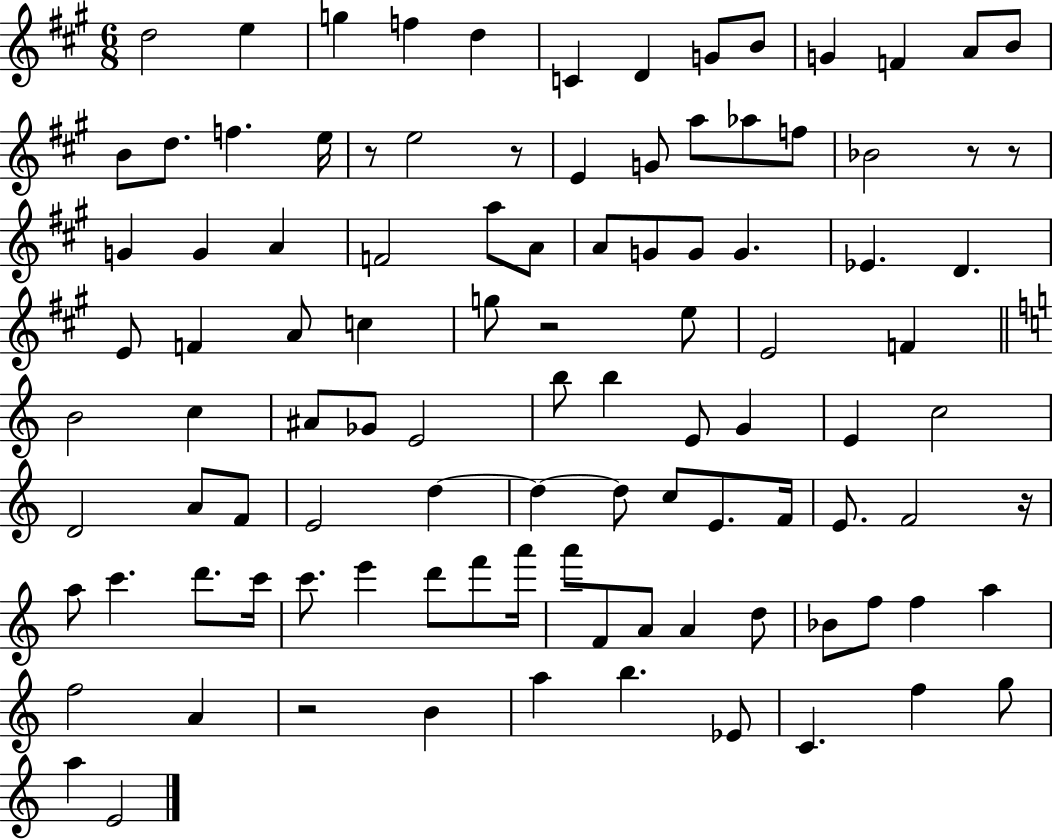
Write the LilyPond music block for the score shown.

{
  \clef treble
  \numericTimeSignature
  \time 6/8
  \key a \major
  d''2 e''4 | g''4 f''4 d''4 | c'4 d'4 g'8 b'8 | g'4 f'4 a'8 b'8 | \break b'8 d''8. f''4. e''16 | r8 e''2 r8 | e'4 g'8 a''8 aes''8 f''8 | bes'2 r8 r8 | \break g'4 g'4 a'4 | f'2 a''8 a'8 | a'8 g'8 g'8 g'4. | ees'4. d'4. | \break e'8 f'4 a'8 c''4 | g''8 r2 e''8 | e'2 f'4 | \bar "||" \break \key c \major b'2 c''4 | ais'8 ges'8 e'2 | b''8 b''4 e'8 g'4 | e'4 c''2 | \break d'2 a'8 f'8 | e'2 d''4~ | d''4~ d''8 c''8 e'8. f'16 | e'8. f'2 r16 | \break a''8 c'''4. d'''8. c'''16 | c'''8. e'''4 d'''8 f'''8 a'''16 | a'''8 f'8 a'8 a'4 d''8 | bes'8 f''8 f''4 a''4 | \break f''2 a'4 | r2 b'4 | a''4 b''4. ees'8 | c'4. f''4 g''8 | \break a''4 e'2 | \bar "|."
}